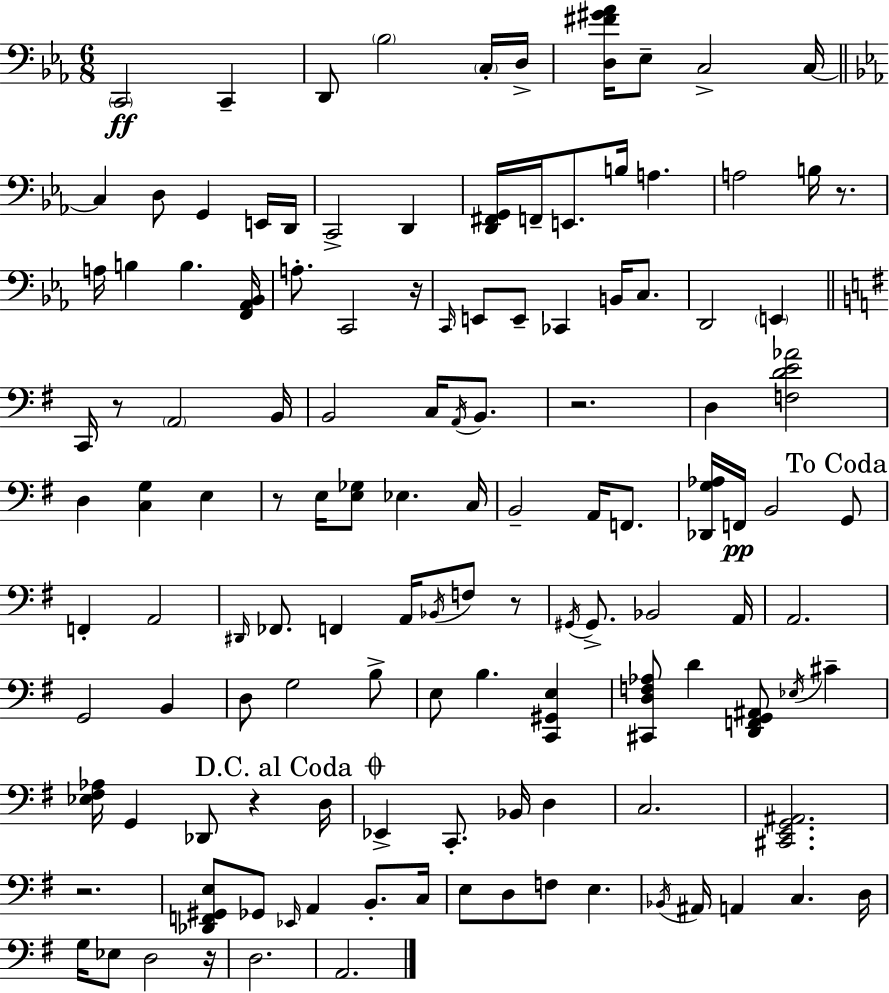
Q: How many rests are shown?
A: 9